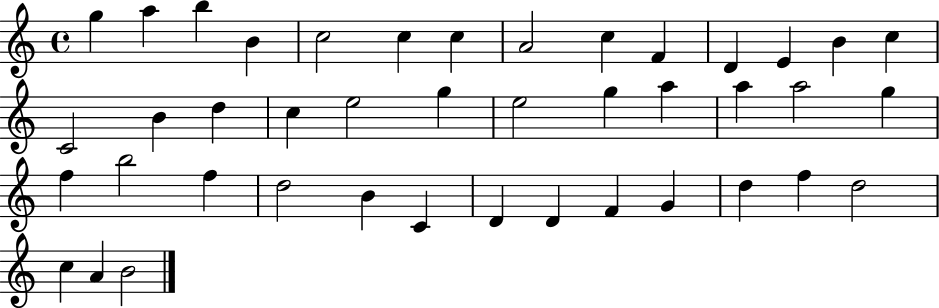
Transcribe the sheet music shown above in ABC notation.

X:1
T:
M:C
L:1/8
K:C
g2 a2 b2 B2 | c4 c2 c2 | A4 c2 F2 | D2 E2 B2 c2 |
C4 B2 d2 | c2 e4 g2 | e4 g2 a2 | a2 a4 g2 |
f2 b4 f2 | d4 B2 C2 | D2 D2 F2 G2 | d2 f2 d4 |
c2 A2 B4 |]